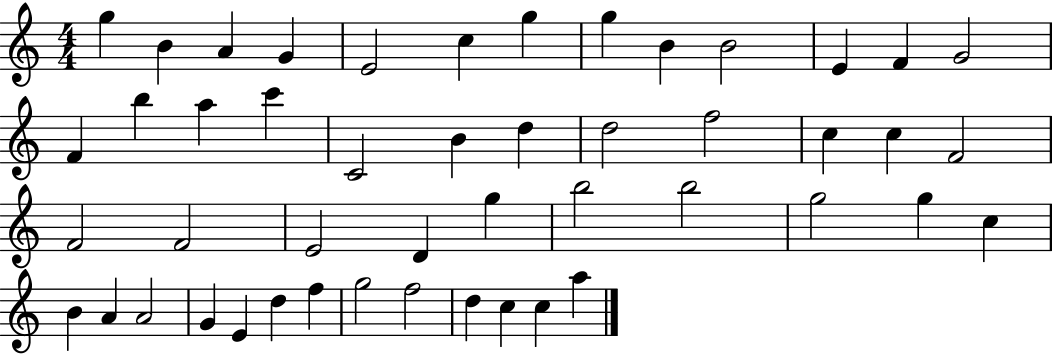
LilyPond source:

{
  \clef treble
  \numericTimeSignature
  \time 4/4
  \key c \major
  g''4 b'4 a'4 g'4 | e'2 c''4 g''4 | g''4 b'4 b'2 | e'4 f'4 g'2 | \break f'4 b''4 a''4 c'''4 | c'2 b'4 d''4 | d''2 f''2 | c''4 c''4 f'2 | \break f'2 f'2 | e'2 d'4 g''4 | b''2 b''2 | g''2 g''4 c''4 | \break b'4 a'4 a'2 | g'4 e'4 d''4 f''4 | g''2 f''2 | d''4 c''4 c''4 a''4 | \break \bar "|."
}